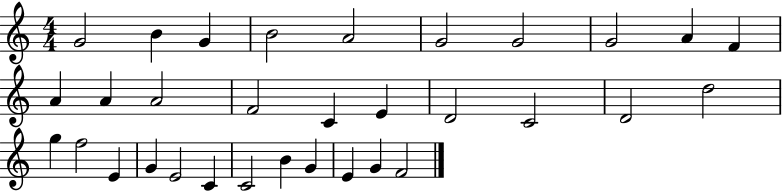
{
  \clef treble
  \numericTimeSignature
  \time 4/4
  \key c \major
  g'2 b'4 g'4 | b'2 a'2 | g'2 g'2 | g'2 a'4 f'4 | \break a'4 a'4 a'2 | f'2 c'4 e'4 | d'2 c'2 | d'2 d''2 | \break g''4 f''2 e'4 | g'4 e'2 c'4 | c'2 b'4 g'4 | e'4 g'4 f'2 | \break \bar "|."
}